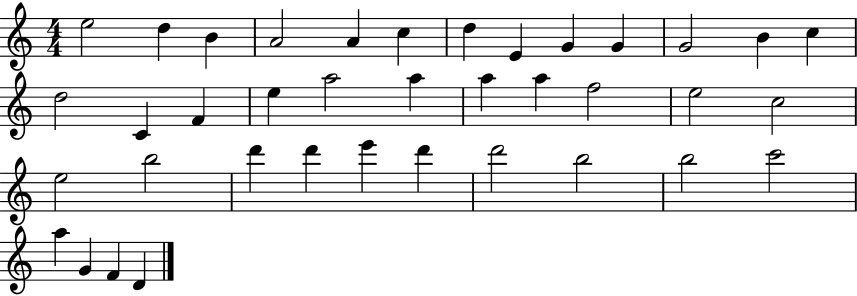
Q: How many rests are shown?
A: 0